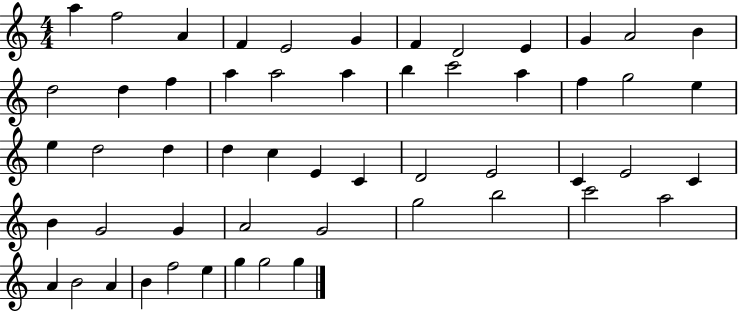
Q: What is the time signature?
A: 4/4